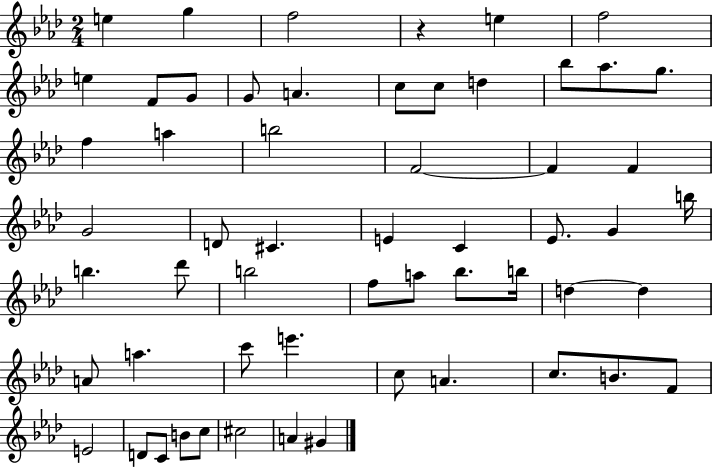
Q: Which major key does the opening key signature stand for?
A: Ab major